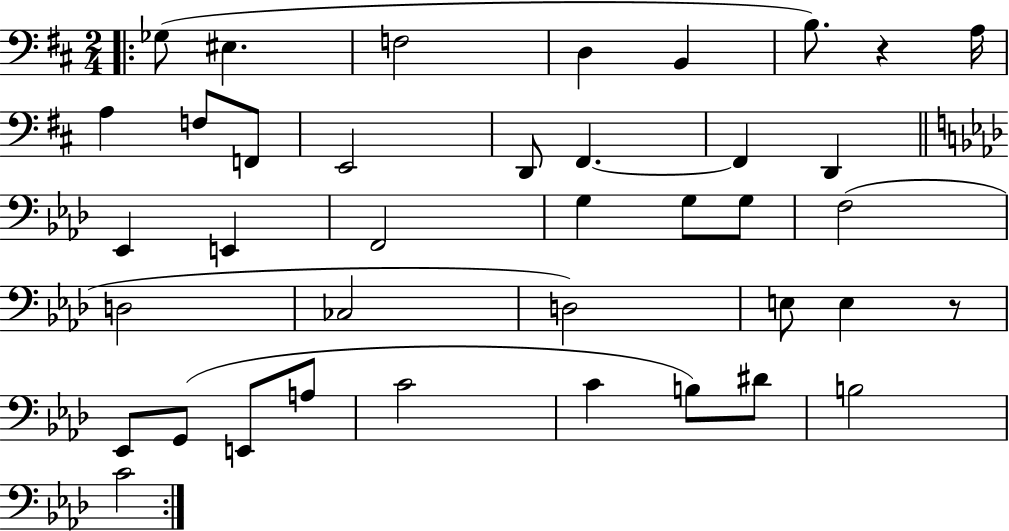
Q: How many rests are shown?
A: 2